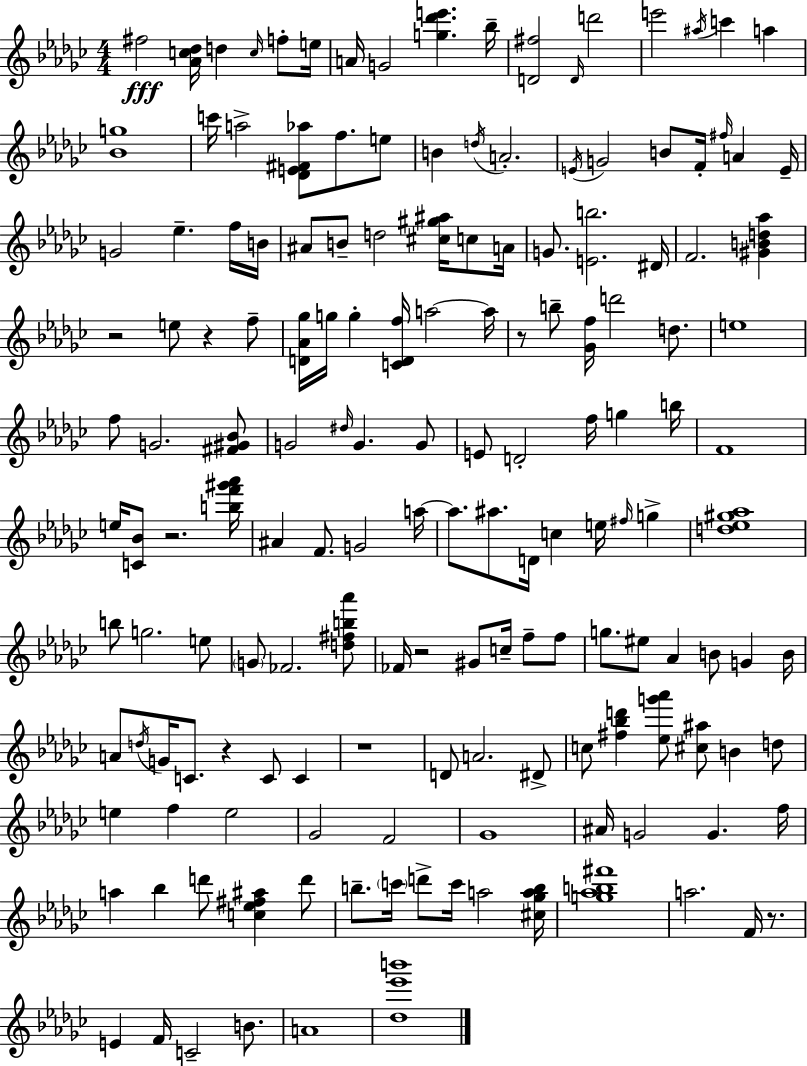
F#5/h [Ab4,C5,Db5]/s D5/q {C5/s} F5/e E5/s A4/s G4/h [G5,Db6,E6]/q. Bb5/s [D4,F#5]/h {D4/s} D6/h E6/h {A#5/s} C6/q A5/q [Bb4,G5]/w C6/s A5/h [Db4,E4,F#4,Ab5]/e F5/e. E5/e B4/q {D5/s} A4/h. {E4/s} G4/h B4/e F4/s {F#5/s} A4/q E4/s G4/h Eb5/q. F5/s B4/s A#4/e B4/e D5/h [C#5,G#5,A#5]/s C5/e A4/s G4/e. [E4,B5]/h. D#4/s F4/h. [G#4,B4,D5,Ab5]/q R/h E5/e R/q F5/e [D4,Ab4,Gb5]/s G5/s G5/q [C4,D4,F5]/s A5/h A5/s R/e B5/e [Gb4,F5]/s D6/h D5/e. E5/w F5/e G4/h. [F#4,G#4,Bb4]/e G4/h {D#5/s} G4/q. G4/e E4/e D4/h F5/s G5/q B5/s F4/w E5/s [C4,Bb4]/e R/h. [B5,F6,G#6,Ab6]/s A#4/q F4/e. G4/h A5/s A5/e. A#5/e. D4/s C5/q E5/s {F#5/s} G5/q [D5,Eb5,G#5,Ab5]/w B5/e G5/h. E5/e G4/e Fb4/h. [D5,F#5,B5,Ab6]/e Fb4/s R/h G#4/e C5/s F5/e F5/e G5/e. E#5/e Ab4/q B4/e G4/q B4/s A4/e {D5/s} G4/s C4/e. R/q C4/e C4/q R/w D4/e A4/h. D#4/e C5/e [F#5,Bb5,D6]/q [Eb5,G6,Ab6]/e [C#5,A#5]/e B4/q D5/e E5/q F5/q E5/h Gb4/h F4/h Gb4/w A#4/s G4/h G4/q. F5/s A5/q Bb5/q D6/e [C5,Eb5,F#5,A#5]/q D6/e B5/e. C6/s D6/e C6/s A5/h [C#5,Gb5,A5,B5]/s [G5,Ab5,B5,F#6]/w A5/h. F4/s R/e. E4/q F4/s C4/h B4/e. A4/w [Db5,Eb6,B6]/w